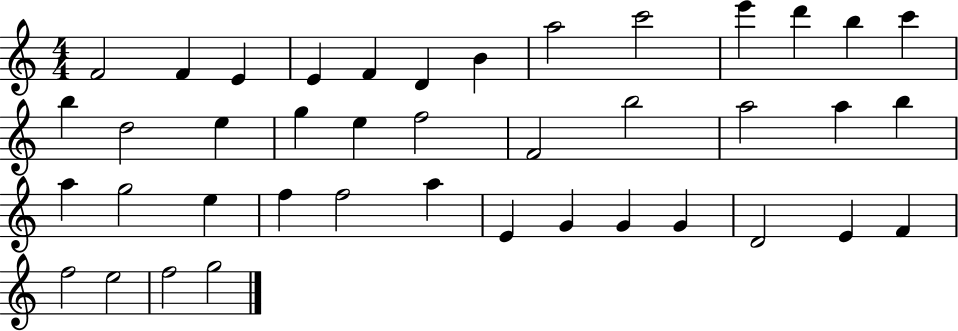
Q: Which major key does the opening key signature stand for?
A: C major